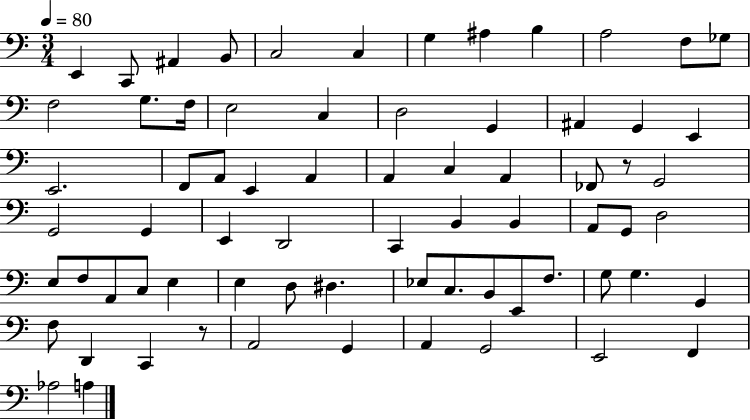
E2/q C2/e A#2/q B2/e C3/h C3/q G3/q A#3/q B3/q A3/h F3/e Gb3/e F3/h G3/e. F3/s E3/h C3/q D3/h G2/q A#2/q G2/q E2/q E2/h. F2/e A2/e E2/q A2/q A2/q C3/q A2/q Fb2/e R/e G2/h G2/h G2/q E2/q D2/h C2/q B2/q B2/q A2/e G2/e D3/h E3/e F3/e A2/e C3/e E3/q E3/q D3/e D#3/q. Eb3/e C3/e. B2/e E2/e F3/e. G3/e G3/q. G2/q F3/e D2/q C2/q R/e A2/h G2/q A2/q G2/h E2/h F2/q Ab3/h A3/q